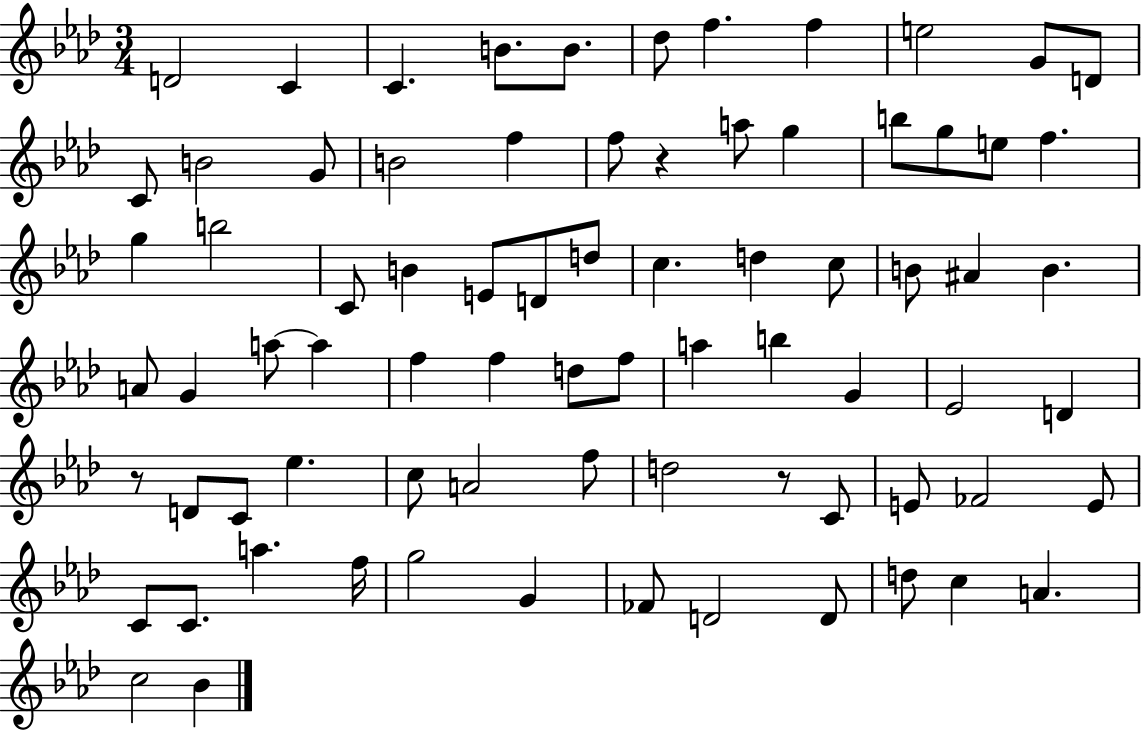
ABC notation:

X:1
T:
M:3/4
L:1/8
K:Ab
=D4 C2 | C3 =B3/2 =B3/2 | d f3 f2 | =e4 G =D |
C =B4 G | =B4 f2 | f z2 =a g2 | =b g =e f3 |
g2 =b4 | C =B2 =E =D =d | c3 =d2 c | =B ^A2 =B3 |
=A G2 =a- =a2 | f2 f2 =d f | =a2 =b2 G2 | E4 =D2 |
z =D C e3 | c =A4 f | =d4 z C | =E _F4 =E |
C C3/2 =a3 f/2 | g4 G2 | _F =D4 =D | =d c2 =A3 |
c4 B2 |]